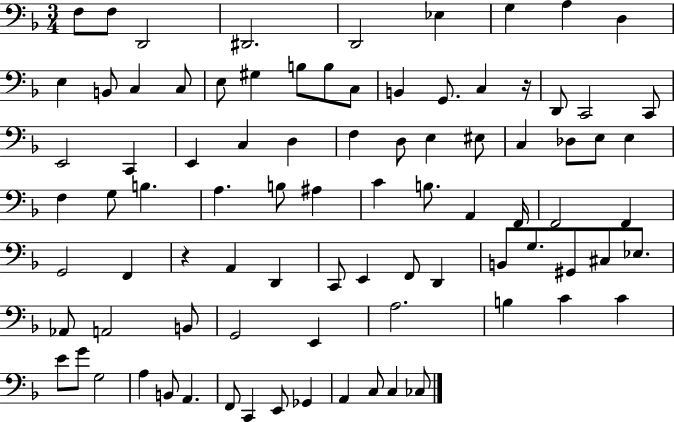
{
  \clef bass
  \numericTimeSignature
  \time 3/4
  \key f \major
  f8 f8 d,2 | dis,2. | d,2 ees4 | g4 a4 d4 | \break e4 b,8 c4 c8 | e8 gis4 b8 b8 c8 | b,4 g,8. c4 r16 | d,8 c,2 c,8 | \break e,2 c,4 | e,4 c4 d4 | f4 d8 e4 eis8 | c4 des8 e8 e4 | \break f4 g8 b4. | a4. b8 ais4 | c'4 b8. a,4 f,16 | f,2 f,4 | \break g,2 f,4 | r4 a,4 d,4 | c,8 e,4 f,8 d,4 | b,8 g8. gis,8 cis8 ees8. | \break aes,8 a,2 b,8 | g,2 e,4 | a2. | b4 c'4 c'4 | \break e'8 g'8 g2 | a4 b,8 a,4. | f,8 c,4 e,8 ges,4 | a,4 c8 c4 ces8 | \break \bar "|."
}